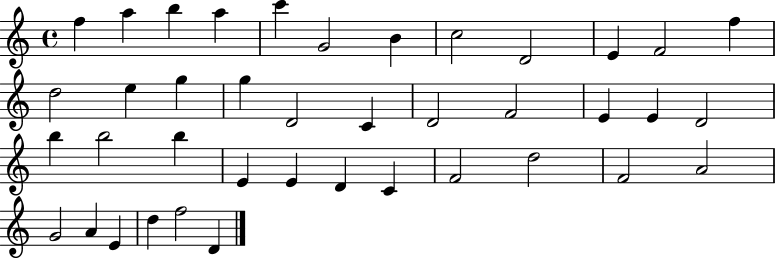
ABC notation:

X:1
T:
M:C
L:1/8
K:C
f2 a2 b2 a2 | c'2 G4 B2 | c4 D4 | E2 F4 f2 |
d4 e2 g2 | g2 D4 C2 | D4 F4 | E2 E2 D4 |
b2 b4 b2 | E2 E2 D2 C2 | F4 d4 | F4 A4 |
G4 A2 E2 | d2 f4 D2 |]